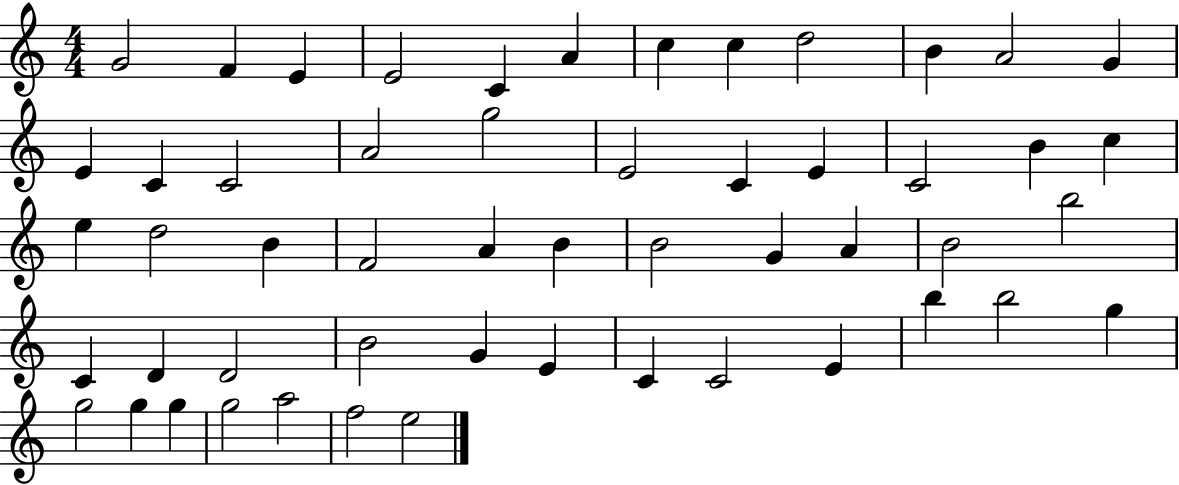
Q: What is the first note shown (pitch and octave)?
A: G4